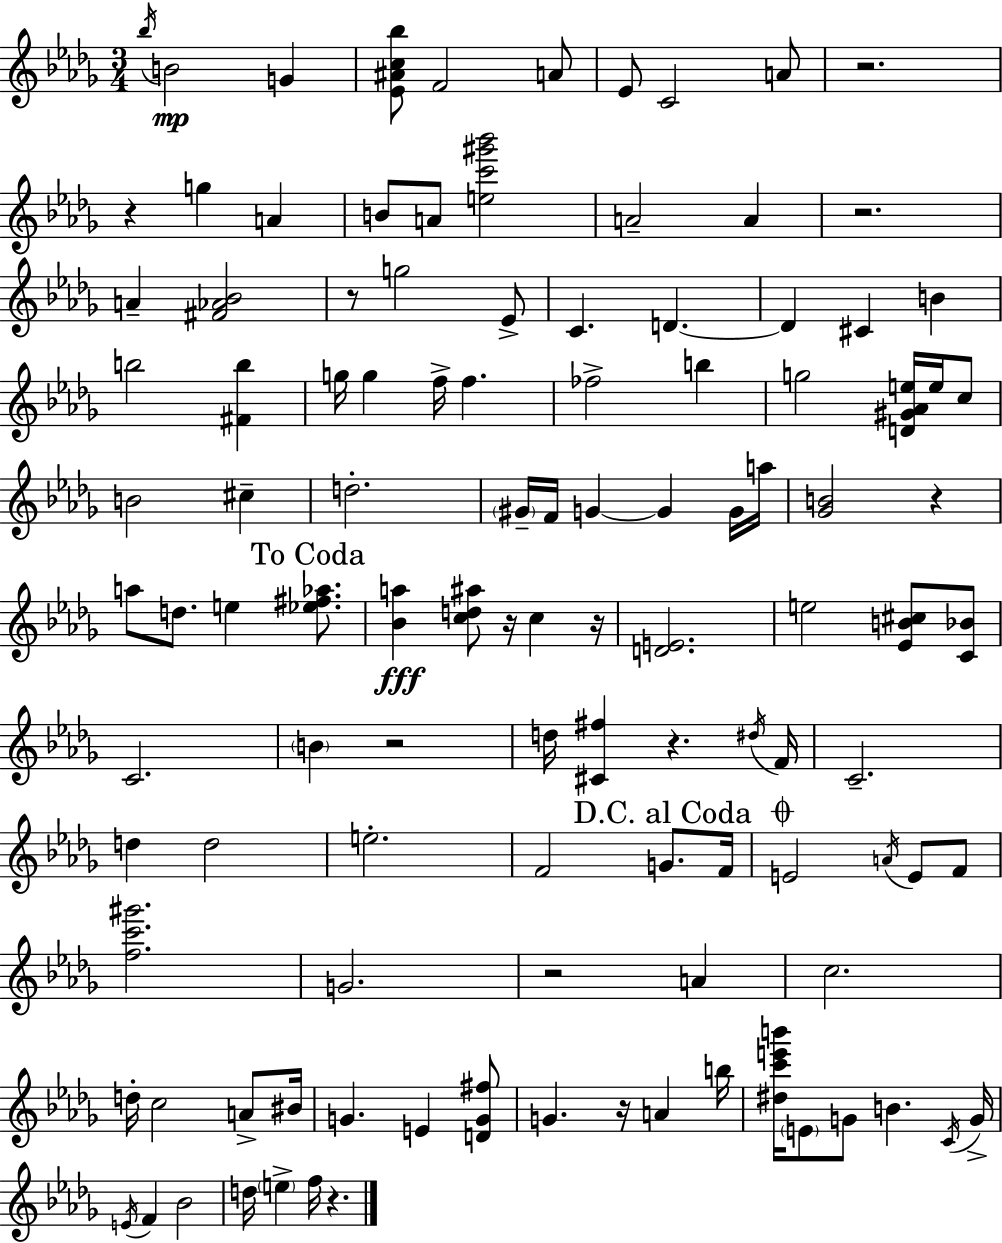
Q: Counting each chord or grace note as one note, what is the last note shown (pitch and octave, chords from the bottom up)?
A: F5